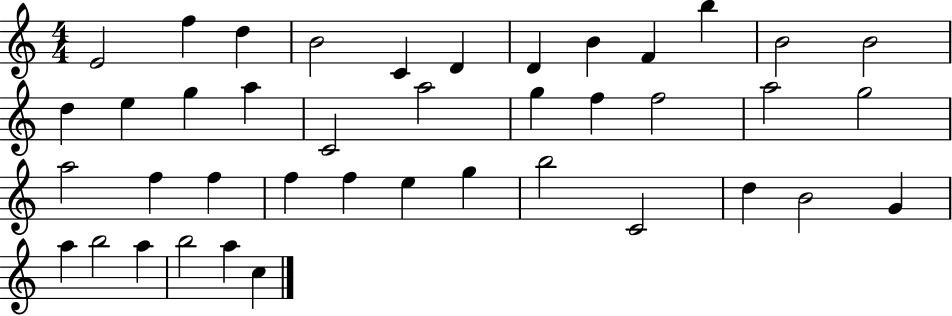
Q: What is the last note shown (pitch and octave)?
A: C5